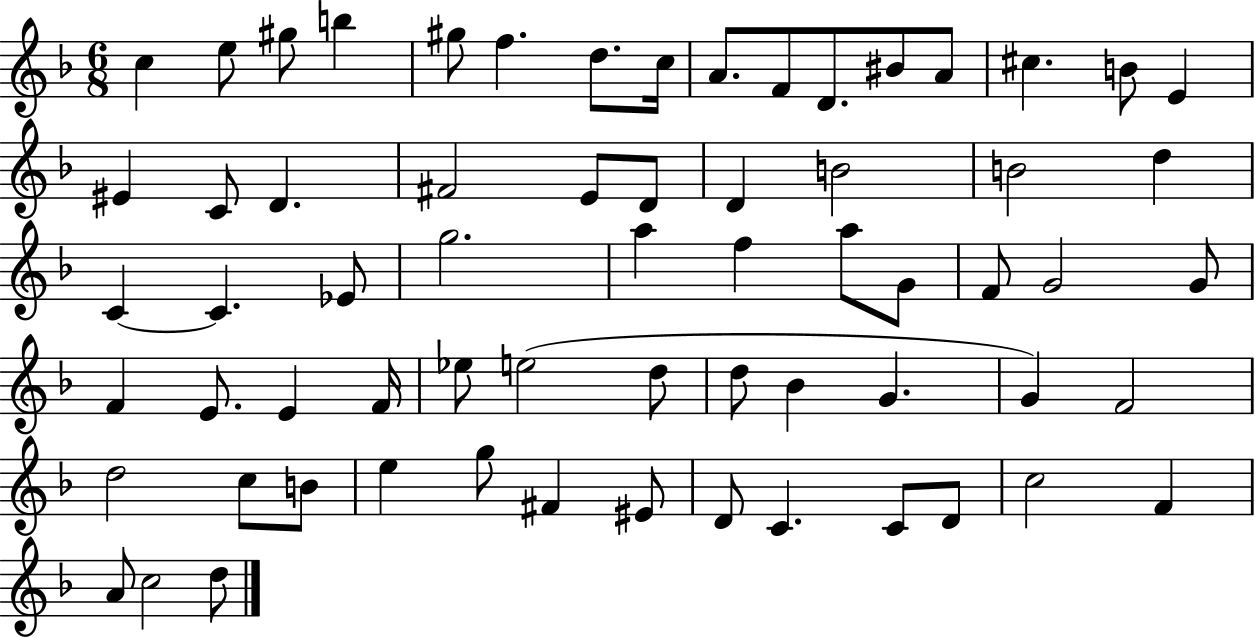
{
  \clef treble
  \numericTimeSignature
  \time 6/8
  \key f \major
  c''4 e''8 gis''8 b''4 | gis''8 f''4. d''8. c''16 | a'8. f'8 d'8. bis'8 a'8 | cis''4. b'8 e'4 | \break eis'4 c'8 d'4. | fis'2 e'8 d'8 | d'4 b'2 | b'2 d''4 | \break c'4~ c'4. ees'8 | g''2. | a''4 f''4 a''8 g'8 | f'8 g'2 g'8 | \break f'4 e'8. e'4 f'16 | ees''8 e''2( d''8 | d''8 bes'4 g'4. | g'4) f'2 | \break d''2 c''8 b'8 | e''4 g''8 fis'4 eis'8 | d'8 c'4. c'8 d'8 | c''2 f'4 | \break a'8 c''2 d''8 | \bar "|."
}